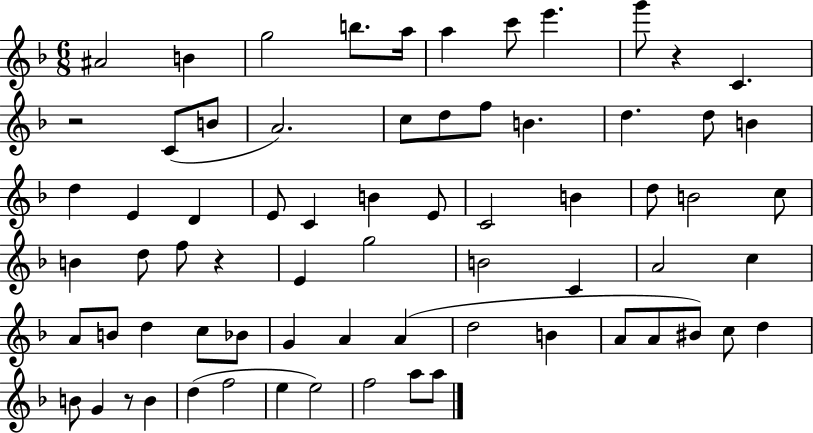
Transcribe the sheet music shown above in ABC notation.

X:1
T:
M:6/8
L:1/8
K:F
^A4 =B2 | g4 =b3/2 a/2 | a2 c' e'3 | g' z2 C3 |
z4 (C =B | A6) | c d f =B3 | d3 d =B2 |
d2 E2 D2 | E C2 =B2 E | C4 =B2 | d =B4 c |
=B2 d f z2 | E2 g4 | =B4 C2 | A4 c2 |
A =B d2 c _B | G2 A2 (A2 | d4 =B2 | A A ^B) c d2 |
=B G2 z =B2 | (d2 f4 | e2 e4) | f4 a a |]